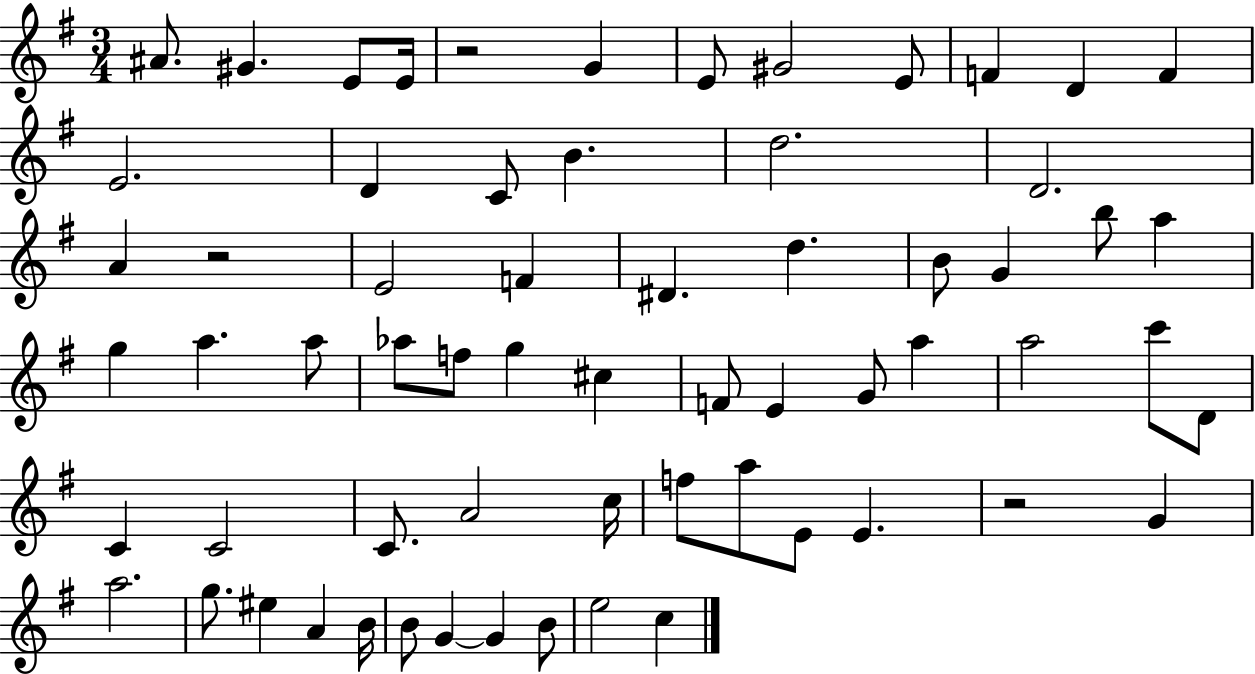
A#4/e. G#4/q. E4/e E4/s R/h G4/q E4/e G#4/h E4/e F4/q D4/q F4/q E4/h. D4/q C4/e B4/q. D5/h. D4/h. A4/q R/h E4/h F4/q D#4/q. D5/q. B4/e G4/q B5/e A5/q G5/q A5/q. A5/e Ab5/e F5/e G5/q C#5/q F4/e E4/q G4/e A5/q A5/h C6/e D4/e C4/q C4/h C4/e. A4/h C5/s F5/e A5/e E4/e E4/q. R/h G4/q A5/h. G5/e. E#5/q A4/q B4/s B4/e G4/q G4/q B4/e E5/h C5/q